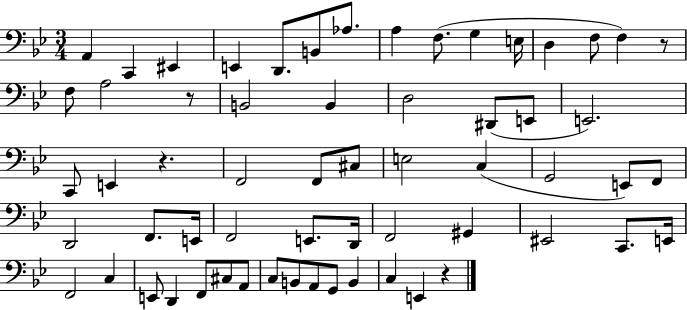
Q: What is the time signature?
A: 3/4